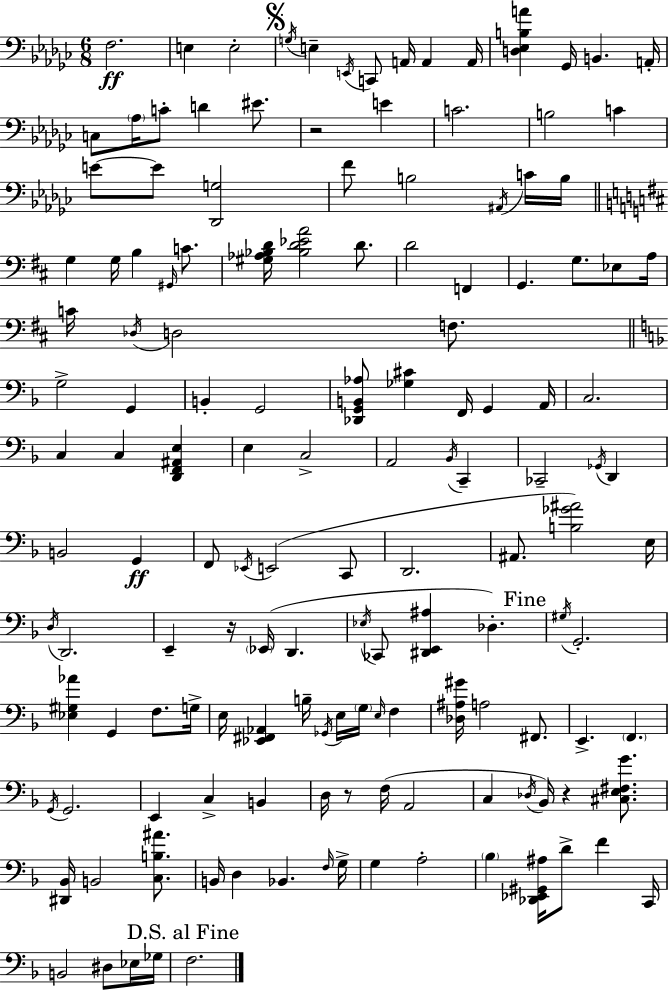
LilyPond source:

{
  \clef bass
  \numericTimeSignature
  \time 6/8
  \key ees \minor
  f2.\ff | e4 e2-. | \mark \markup { \musicglyph "scripts.segno" } \acciaccatura { g16 } e4-- \acciaccatura { e,16 } c,8 a,16 a,4 a,16 | <d ees b a'>4 ges,16 b,4. a,16-. | \break c8 \parenthesize aes16 c'8-. d'4 eis'8. | r2 e'4 | c'2. | b2 c'4 | \break e'8~ e'8 <des, g>2 | f'8 b2 \acciaccatura { ais,16 } c'16 b16 | \bar "||" \break \key b \minor g4 g16 b4 \grace { gis,16 } c'8. | <gis aes bes d'>16 <bes d' ees' a'>2 d'8. | d'2 f,4 | g,4. g8. ees8 a16 | \break c'16 \acciaccatura { des16 } d2 f8. | \bar "||" \break \key f \major g2-> g,4 | b,4-. g,2 | <des, g, b, aes>8 <ges cis'>4 f,16 g,4 a,16 | c2. | \break c4 c4 <d, f, ais, e>4 | e4 c2-> | a,2 \acciaccatura { bes,16 } c,4-- | ces,2-- \acciaccatura { ges,16 } d,4 | \break b,2 g,4\ff | f,8 \acciaccatura { ees,16 }( e,2 c,8 | d,2. | ais,8. <b ges' ais'>2) e16 | \break \acciaccatura { d16 } d,2. | e,4-- r16 \parenthesize ees,16( d,4. | \acciaccatura { ees16 } ces,8 <dis, e, ais>4 des4.-.) | \once \override Score.RehearsalMark.break-visibility = #begin-of-line-invisible \once \override Score.RehearsalMark.self-alignment-X = #RIGHT \mark "Fine" \acciaccatura { gis16 } g,2.-. | \break <ees gis aes'>4 g,4 f8. g16-> | e16 <ees, fis, aes,>4 b16-- \acciaccatura { ges,16 } e16 \parenthesize g16 \grace { e16 } f4 | <des ais gis'>16 a2 fis,8. | e,4.-> \parenthesize f,4. | \break \acciaccatura { g,16 } g,2. | e,4 c4-> b,4 | d16 r8 f16( a,2 | c4 \acciaccatura { des16 }) bes,16 r4 <cis e fis g'>8. | \break <dis, bes,>16 b,2 <c b ais'>8. | b,16 d4 bes,4. \grace { f16 } g16-> | g4 a2-. | \parenthesize bes4 <des, ees, gis, ais>16 d'8-> f'4 c,16 | \break b,2 dis8 ees16 ges16 | f2. | \once \override Score.RehearsalMark.break-visibility = #begin-of-line-invisible \once \override Score.RehearsalMark.self-alignment-X = #RIGHT \mark "D.S. al Fine" \bar "|."
}